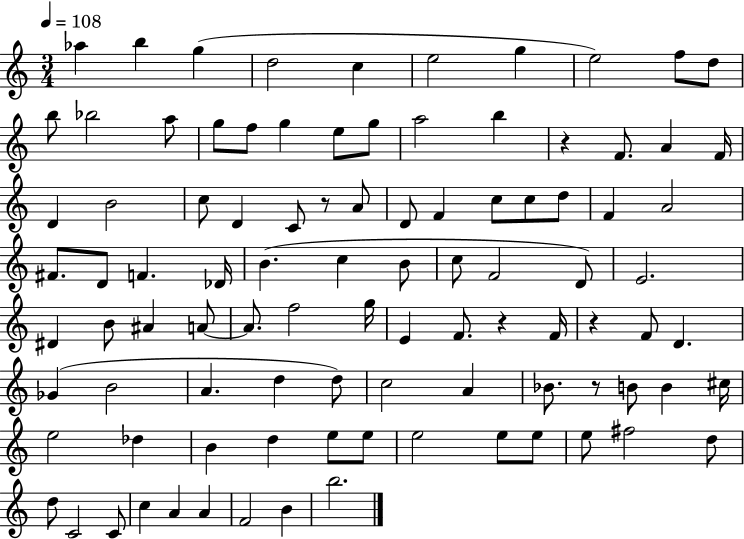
Ab5/q B5/q G5/q D5/h C5/q E5/h G5/q E5/h F5/e D5/e B5/e Bb5/h A5/e G5/e F5/e G5/q E5/e G5/e A5/h B5/q R/q F4/e. A4/q F4/s D4/q B4/h C5/e D4/q C4/e R/e A4/e D4/e F4/q C5/e C5/e D5/e F4/q A4/h F#4/e. D4/e F4/q. Db4/s B4/q. C5/q B4/e C5/e F4/h D4/e E4/h. D#4/q B4/e A#4/q A4/e A4/e. F5/h G5/s E4/q F4/e. R/q F4/s R/q F4/e D4/q. Gb4/q B4/h A4/q. D5/q D5/e C5/h A4/q Bb4/e. R/e B4/e B4/q C#5/s E5/h Db5/q B4/q D5/q E5/e E5/e E5/h E5/e E5/e E5/e F#5/h D5/e D5/e C4/h C4/e C5/q A4/q A4/q F4/h B4/q B5/h.